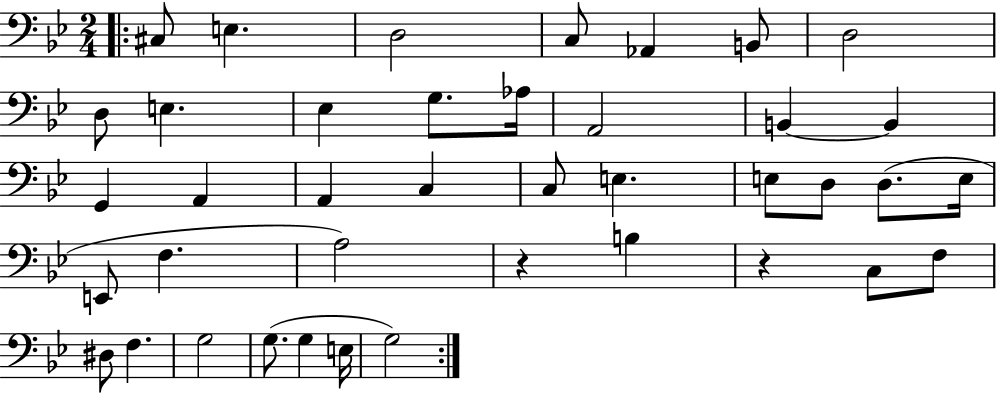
{
  \clef bass
  \numericTimeSignature
  \time 2/4
  \key bes \major
  \repeat volta 2 { \bar ".|:" cis8 e4. | d2 | c8 aes,4 b,8 | d2 | \break d8 e4. | ees4 g8. aes16 | a,2 | b,4~ b,4 | \break g,4 a,4 | a,4 c4 | c8 e4. | e8 d8 d8.( e16 | \break e,8 f4. | a2) | r4 b4 | r4 c8 f8 | \break dis8 f4. | g2 | g8.( g4 e16 | g2) | \break }
}